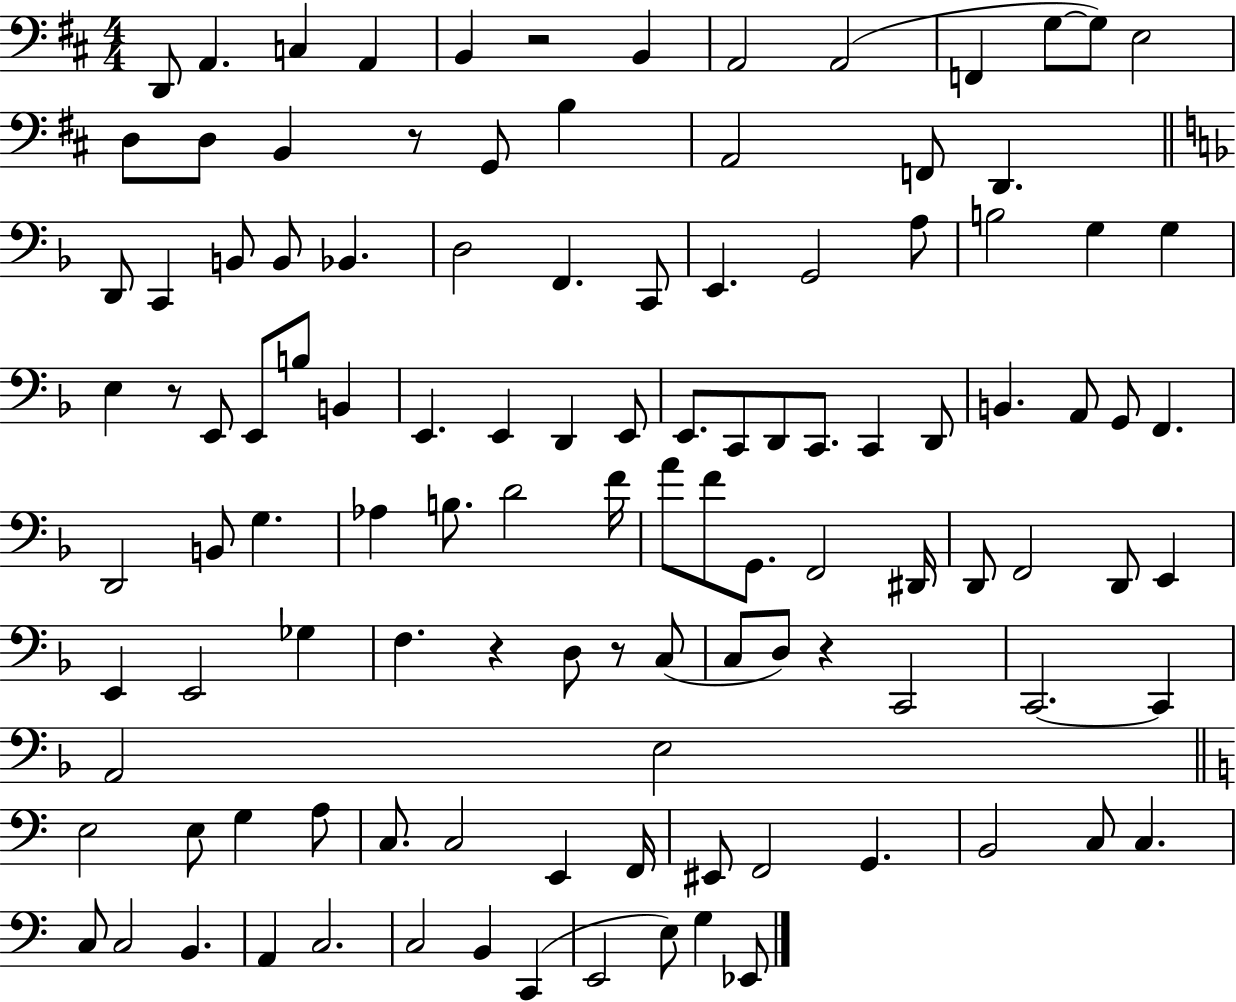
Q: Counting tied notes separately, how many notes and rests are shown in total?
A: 114